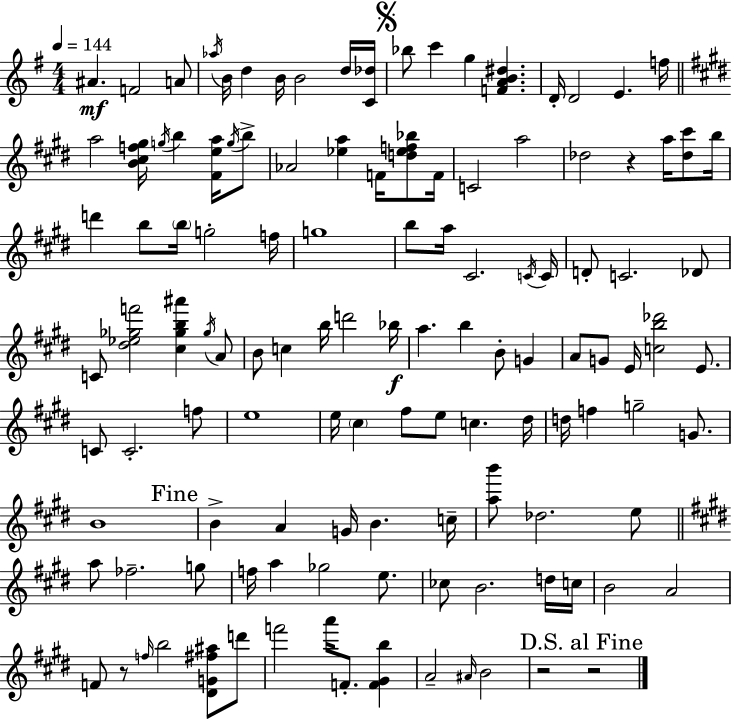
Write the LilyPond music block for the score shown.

{
  \clef treble
  \numericTimeSignature
  \time 4/4
  \key e \minor
  \tempo 4 = 144
  ais'4.\mf f'2 a'8 | \acciaccatura { aes''16 } b'16 d''4 b'16 b'2 d''16 <c' des''>16 | \mark \markup { \musicglyph "scripts.segno" } bes''8 c'''4 g''4 <f' a' b' dis''>4. | d'16-. d'2 e'4. f''16 | \break \bar "||" \break \key e \major a''2 <b' cis'' f'' gis''>16 \acciaccatura { g''16 } b''4 <fis' e'' a''>16 \acciaccatura { g''16 } b''8-> | aes'2 <ees'' a''>4 f'16 <d'' ees'' f'' bes''>8 f'16 | c'2 a''2 | des''2 r4 a''16 <des'' cis'''>8 b''16 | \break d'''4 b''8 \parenthesize b''16 g''2-. f''16 | g''1 | b''8 a''16 cis'2. \acciaccatura { c'16 } c'16 | d'8-. c'2. des'8 | \break c'8 <dis'' ees'' ges'' f'''>2 <cis'' ges'' b'' ais'''>4 \acciaccatura { ges''16 } a'8 | b'8 c''4 b''16 d'''2 bes''16\f | a''4. b''4 b'8-. g'4 | a'8 g'8 e'16 <c'' b'' des'''>2 e'8. | \break c'8 c'2.-. f''8 | e''1 | e''16 \parenthesize cis''4 fis''8 e''8 c''4. dis''16 | d''16 f''4 g''2-- g'8. | \break b'1 | \once \override Score.RehearsalMark.break-visibility = #begin-of-line-invisible \once \override Score.RehearsalMark.self-alignment-X = #RIGHT \mark "Fine" b'4-> a'4 g'16 b'4. c''16-- | <a'' b'''>8 des''2. e''8 | \bar "||" \break \key e \major a''8 fes''2.-- g''8 | f''16 a''4 ges''2 e''8. | ces''8 b'2. d''16 c''16 | b'2 a'2 | \break f'8 r8 \grace { f''16 } b''2 <dis' g' fis'' ais''>8 d'''8 | f'''2 a'''16 f'8.-. <f' gis' b''>4 | a'2-- \grace { ais'16 } b'2 | r2 r2 | \break \once \override Score.RehearsalMark.break-visibility = #begin-of-line-invisible \once \override Score.RehearsalMark.self-alignment-X = #RIGHT \mark "D.S. al Fine" \bar "|."
}